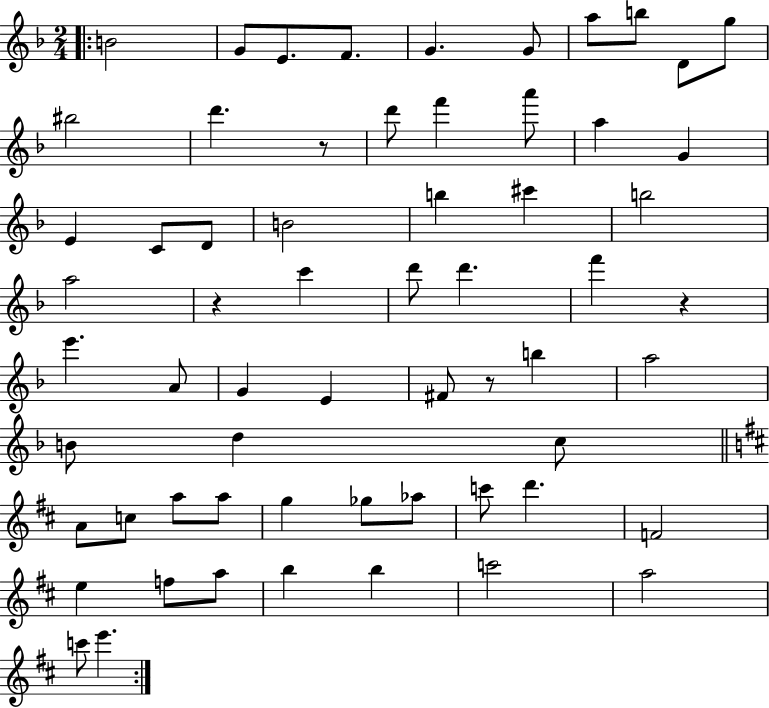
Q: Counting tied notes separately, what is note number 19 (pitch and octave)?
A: C4